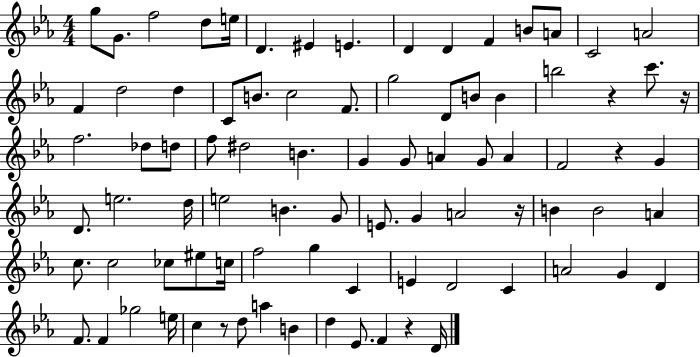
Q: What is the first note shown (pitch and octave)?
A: G5